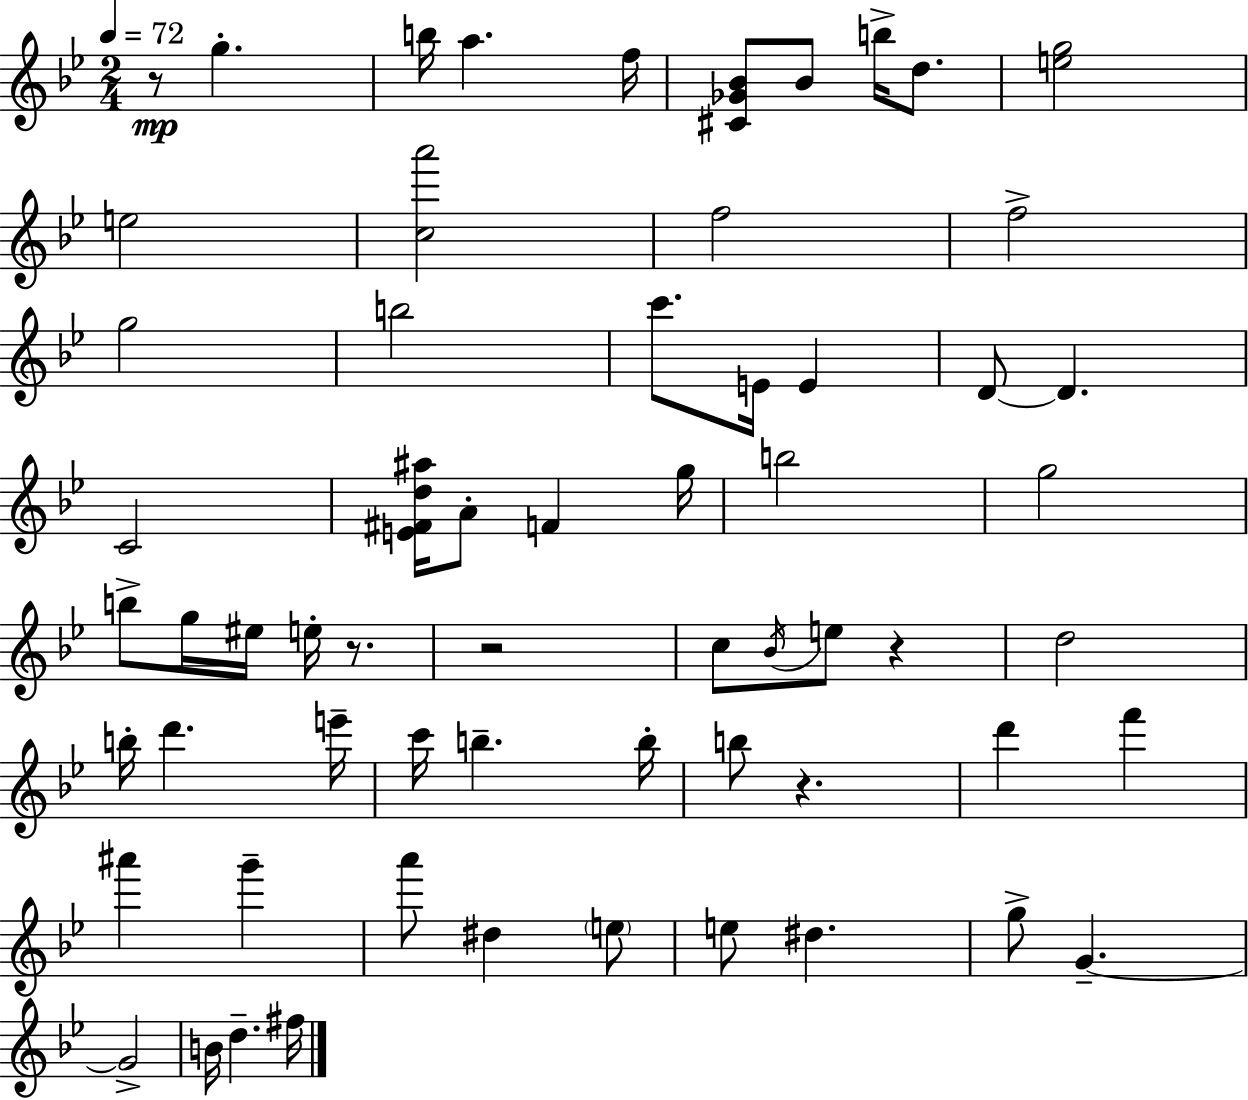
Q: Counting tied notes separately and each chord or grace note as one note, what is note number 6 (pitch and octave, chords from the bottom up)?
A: Bb4